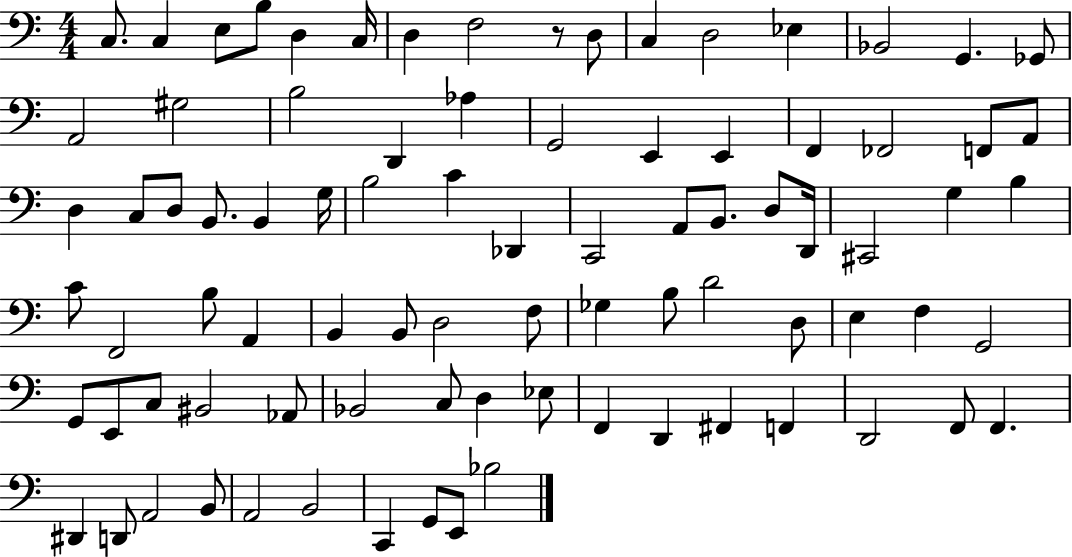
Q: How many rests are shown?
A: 1